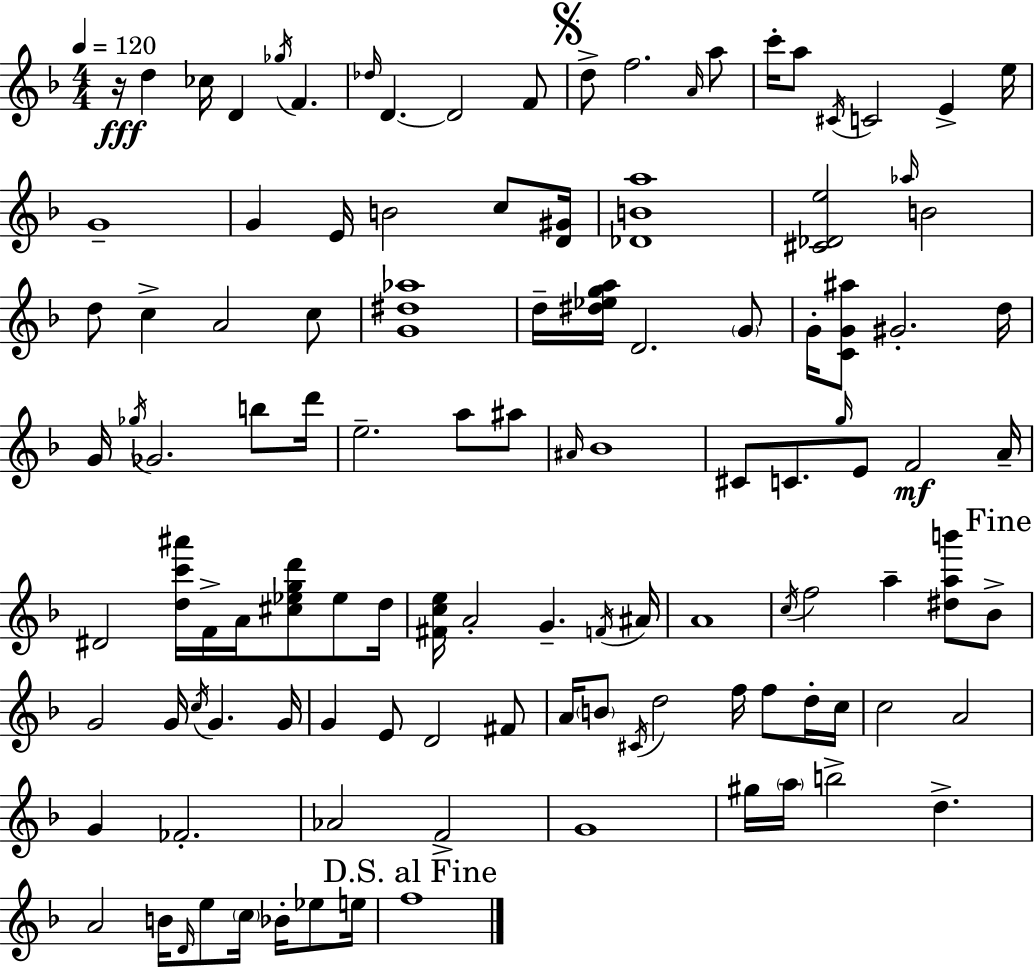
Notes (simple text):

R/s D5/q Cb5/s D4/q {Gb5/s} F4/q. {Db5/s} D4/q. D4/h F4/e D5/e F5/h. {A4/s} A5/e C6/s A5/e {C#4/s} C4/h E4/q E5/s G4/w G4/q E4/s B4/h C5/e [D4,G#4]/s [Db4,B4,A5]/w [C#4,Db4,E5]/h {Ab5/s} B4/h D5/e C5/q A4/h C5/e [G4,D#5,Ab5]/w D5/s [D#5,Eb5,G5,A5]/s D4/h. G4/e G4/s [C4,G4,A#5]/e G#4/h. D5/s G4/s {Gb5/s} Gb4/h. B5/e D6/s E5/h. A5/e A#5/e {A#4/s} Bb4/w C#4/e C4/e. {G5/s} E4/e F4/h A4/s D#4/h [D5,C6,A#6]/s F4/s A4/s [C#5,Eb5,G5,D6]/e Eb5/e D5/s [F#4,C5,E5]/s A4/h G4/q. {F4/s} A#4/s A4/w {C5/s} F5/h A5/q [D#5,A5,B6]/e Bb4/e G4/h G4/s {C5/s} G4/q. G4/s G4/q E4/e D4/h F#4/e A4/s B4/e {C#4/s} D5/h F5/s F5/e D5/s C5/s C5/h A4/h G4/q Fb4/h. Ab4/h F4/h G4/w G#5/s A5/s B5/h D5/q. A4/h B4/s {D4/s} E5/e C5/s Bb4/s Eb5/e E5/s F5/w